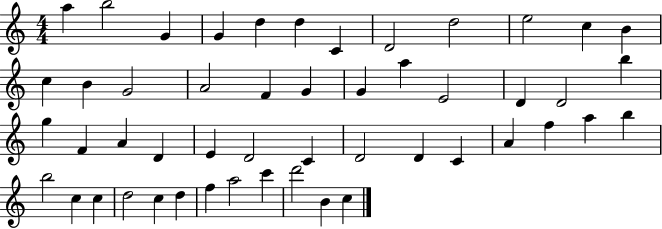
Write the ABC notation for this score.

X:1
T:
M:4/4
L:1/8
K:C
a2 b4 G2 | G2 d2 d2 C2 | D4 d4 | e4 c2 B2 |
c2 B2 G4 | A4 F2 G2 | G2 a2 E4 | D2 D4 b2 |
g2 F2 A2 D2 | E2 D4 C2 | D4 D2 C2 | A2 f2 a2 b2 |
b4 c2 c2 | d4 c2 d2 | f2 a4 c'2 | d'4 B2 c2 |]